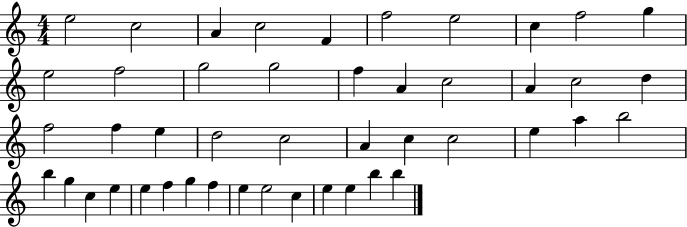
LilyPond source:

{
  \clef treble
  \numericTimeSignature
  \time 4/4
  \key c \major
  e''2 c''2 | a'4 c''2 f'4 | f''2 e''2 | c''4 f''2 g''4 | \break e''2 f''2 | g''2 g''2 | f''4 a'4 c''2 | a'4 c''2 d''4 | \break f''2 f''4 e''4 | d''2 c''2 | a'4 c''4 c''2 | e''4 a''4 b''2 | \break b''4 g''4 c''4 e''4 | e''4 f''4 g''4 f''4 | e''4 e''2 c''4 | e''4 e''4 b''4 b''4 | \break \bar "|."
}